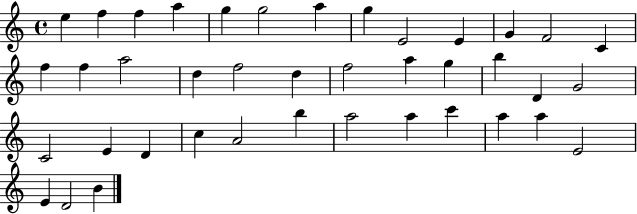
E5/q F5/q F5/q A5/q G5/q G5/h A5/q G5/q E4/h E4/q G4/q F4/h C4/q F5/q F5/q A5/h D5/q F5/h D5/q F5/h A5/q G5/q B5/q D4/q G4/h C4/h E4/q D4/q C5/q A4/h B5/q A5/h A5/q C6/q A5/q A5/q E4/h E4/q D4/h B4/q